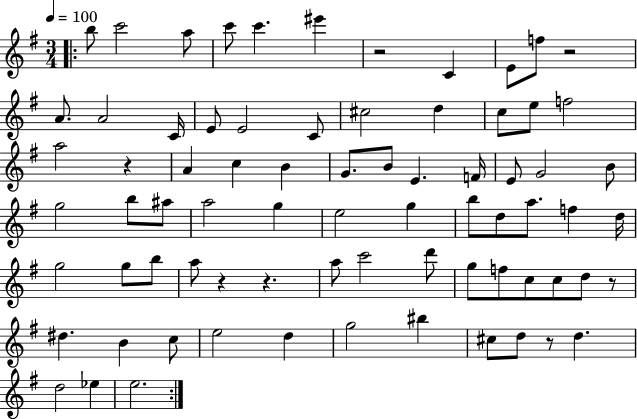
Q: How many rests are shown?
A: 7